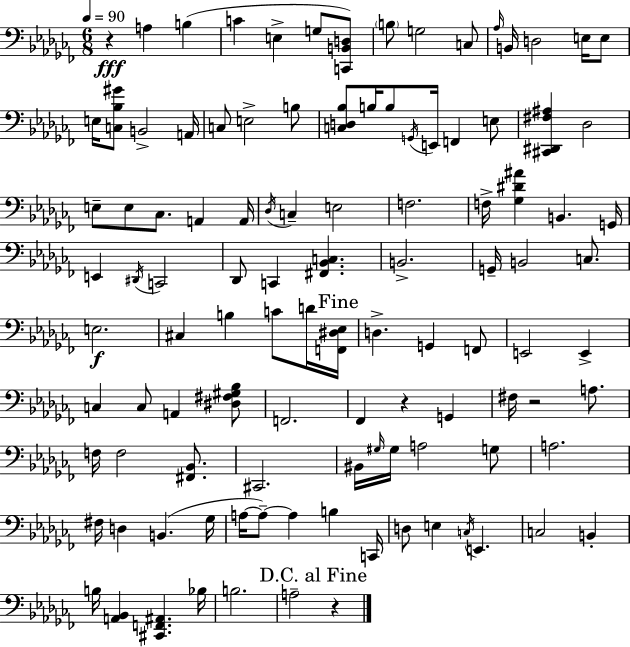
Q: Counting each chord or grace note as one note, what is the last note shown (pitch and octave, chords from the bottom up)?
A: A3